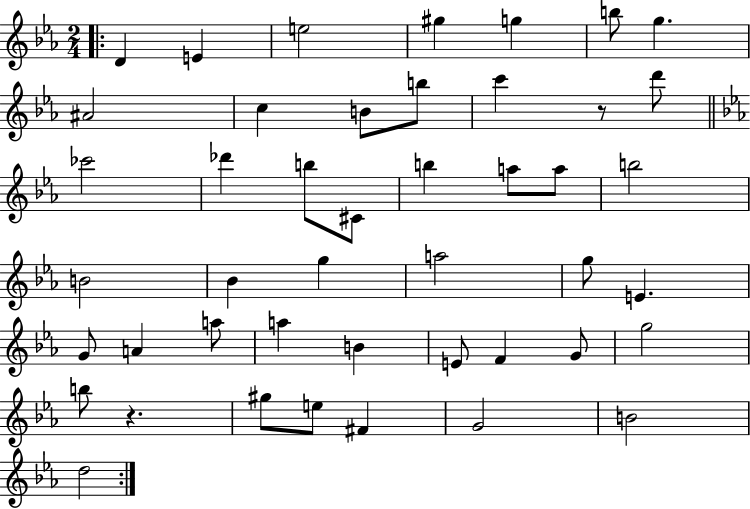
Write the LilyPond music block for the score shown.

{
  \clef treble
  \numericTimeSignature
  \time 2/4
  \key ees \major
  \repeat volta 2 { \bar ".|:" d'4 e'4 | e''2 | gis''4 g''4 | b''8 g''4. | \break ais'2 | c''4 b'8 b''8 | c'''4 r8 d'''8 | \bar "||" \break \key ees \major ces'''2 | des'''4 b''8 cis'8 | b''4 a''8 a''8 | b''2 | \break b'2 | bes'4 g''4 | a''2 | g''8 e'4. | \break g'8 a'4 a''8 | a''4 b'4 | e'8 f'4 g'8 | g''2 | \break b''8 r4. | gis''8 e''8 fis'4 | g'2 | b'2 | \break d''2 | }
}